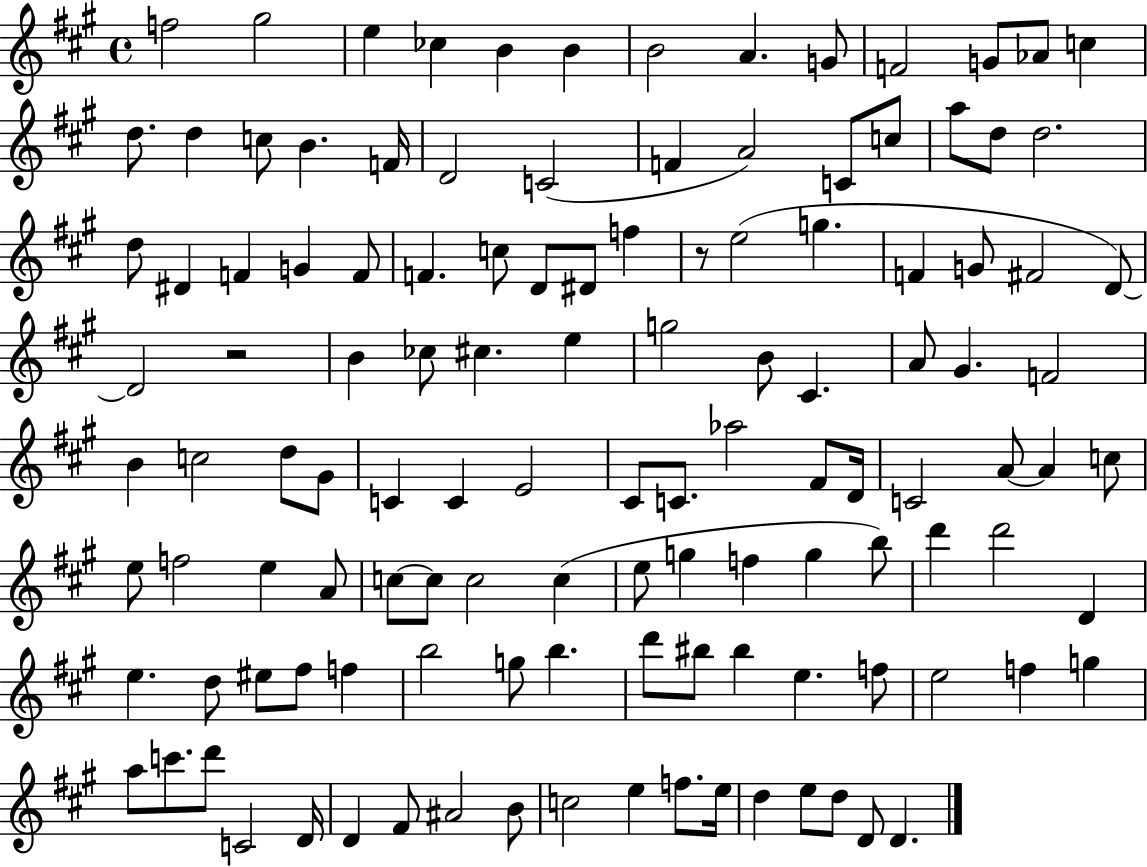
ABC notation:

X:1
T:
M:C
L:1/8
K:A
=f4 g4 | e2 _c2 B2 B2 | B4 A3 =G | =F4 =G _A =c2 |
d3/2 d2 =c B3 =F/2 | D4 (=C4 | =F2 A4) =C =c | a d d6 |
d ^D2 =F2 =G2 =F | =F3 =c D ^D =f2 | z (e4 =g3 | =F2 =G ^F4 D-) |
D4 z4 | B2 _c ^c3 e2 | =g4 B C3 | A G3 =F4 |
B2 =c4 d G | =C2 =C2 E4 | C =C3/2 _a4 F D/2 | =C4 A- A2 =c |
e =f4 e2 A | =c- =c =c4 (=c2 | e =g2 =f2 =g2 b) | d'2 d'4 D2 |
e3 d ^e f =f2 | b4 =g b3 | d' ^b ^b2 e3 =f | e4 =f2 =g2 |
a =c'3/2 d' =C4 D/2 | D2 F ^A4 B | =c4 e2 =f3/2 e/2 | d2 e d D D3 |]